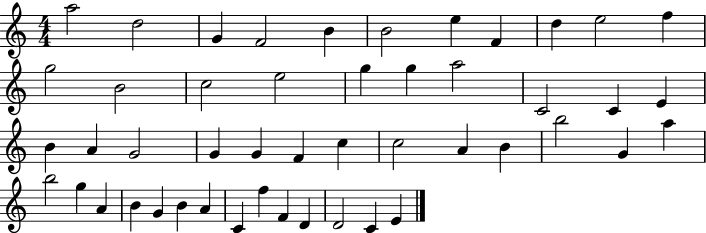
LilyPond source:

{
  \clef treble
  \numericTimeSignature
  \time 4/4
  \key c \major
  a''2 d''2 | g'4 f'2 b'4 | b'2 e''4 f'4 | d''4 e''2 f''4 | \break g''2 b'2 | c''2 e''2 | g''4 g''4 a''2 | c'2 c'4 e'4 | \break b'4 a'4 g'2 | g'4 g'4 f'4 c''4 | c''2 a'4 b'4 | b''2 g'4 a''4 | \break b''2 g''4 a'4 | b'4 g'4 b'4 a'4 | c'4 f''4 f'4 d'4 | d'2 c'4 e'4 | \break \bar "|."
}